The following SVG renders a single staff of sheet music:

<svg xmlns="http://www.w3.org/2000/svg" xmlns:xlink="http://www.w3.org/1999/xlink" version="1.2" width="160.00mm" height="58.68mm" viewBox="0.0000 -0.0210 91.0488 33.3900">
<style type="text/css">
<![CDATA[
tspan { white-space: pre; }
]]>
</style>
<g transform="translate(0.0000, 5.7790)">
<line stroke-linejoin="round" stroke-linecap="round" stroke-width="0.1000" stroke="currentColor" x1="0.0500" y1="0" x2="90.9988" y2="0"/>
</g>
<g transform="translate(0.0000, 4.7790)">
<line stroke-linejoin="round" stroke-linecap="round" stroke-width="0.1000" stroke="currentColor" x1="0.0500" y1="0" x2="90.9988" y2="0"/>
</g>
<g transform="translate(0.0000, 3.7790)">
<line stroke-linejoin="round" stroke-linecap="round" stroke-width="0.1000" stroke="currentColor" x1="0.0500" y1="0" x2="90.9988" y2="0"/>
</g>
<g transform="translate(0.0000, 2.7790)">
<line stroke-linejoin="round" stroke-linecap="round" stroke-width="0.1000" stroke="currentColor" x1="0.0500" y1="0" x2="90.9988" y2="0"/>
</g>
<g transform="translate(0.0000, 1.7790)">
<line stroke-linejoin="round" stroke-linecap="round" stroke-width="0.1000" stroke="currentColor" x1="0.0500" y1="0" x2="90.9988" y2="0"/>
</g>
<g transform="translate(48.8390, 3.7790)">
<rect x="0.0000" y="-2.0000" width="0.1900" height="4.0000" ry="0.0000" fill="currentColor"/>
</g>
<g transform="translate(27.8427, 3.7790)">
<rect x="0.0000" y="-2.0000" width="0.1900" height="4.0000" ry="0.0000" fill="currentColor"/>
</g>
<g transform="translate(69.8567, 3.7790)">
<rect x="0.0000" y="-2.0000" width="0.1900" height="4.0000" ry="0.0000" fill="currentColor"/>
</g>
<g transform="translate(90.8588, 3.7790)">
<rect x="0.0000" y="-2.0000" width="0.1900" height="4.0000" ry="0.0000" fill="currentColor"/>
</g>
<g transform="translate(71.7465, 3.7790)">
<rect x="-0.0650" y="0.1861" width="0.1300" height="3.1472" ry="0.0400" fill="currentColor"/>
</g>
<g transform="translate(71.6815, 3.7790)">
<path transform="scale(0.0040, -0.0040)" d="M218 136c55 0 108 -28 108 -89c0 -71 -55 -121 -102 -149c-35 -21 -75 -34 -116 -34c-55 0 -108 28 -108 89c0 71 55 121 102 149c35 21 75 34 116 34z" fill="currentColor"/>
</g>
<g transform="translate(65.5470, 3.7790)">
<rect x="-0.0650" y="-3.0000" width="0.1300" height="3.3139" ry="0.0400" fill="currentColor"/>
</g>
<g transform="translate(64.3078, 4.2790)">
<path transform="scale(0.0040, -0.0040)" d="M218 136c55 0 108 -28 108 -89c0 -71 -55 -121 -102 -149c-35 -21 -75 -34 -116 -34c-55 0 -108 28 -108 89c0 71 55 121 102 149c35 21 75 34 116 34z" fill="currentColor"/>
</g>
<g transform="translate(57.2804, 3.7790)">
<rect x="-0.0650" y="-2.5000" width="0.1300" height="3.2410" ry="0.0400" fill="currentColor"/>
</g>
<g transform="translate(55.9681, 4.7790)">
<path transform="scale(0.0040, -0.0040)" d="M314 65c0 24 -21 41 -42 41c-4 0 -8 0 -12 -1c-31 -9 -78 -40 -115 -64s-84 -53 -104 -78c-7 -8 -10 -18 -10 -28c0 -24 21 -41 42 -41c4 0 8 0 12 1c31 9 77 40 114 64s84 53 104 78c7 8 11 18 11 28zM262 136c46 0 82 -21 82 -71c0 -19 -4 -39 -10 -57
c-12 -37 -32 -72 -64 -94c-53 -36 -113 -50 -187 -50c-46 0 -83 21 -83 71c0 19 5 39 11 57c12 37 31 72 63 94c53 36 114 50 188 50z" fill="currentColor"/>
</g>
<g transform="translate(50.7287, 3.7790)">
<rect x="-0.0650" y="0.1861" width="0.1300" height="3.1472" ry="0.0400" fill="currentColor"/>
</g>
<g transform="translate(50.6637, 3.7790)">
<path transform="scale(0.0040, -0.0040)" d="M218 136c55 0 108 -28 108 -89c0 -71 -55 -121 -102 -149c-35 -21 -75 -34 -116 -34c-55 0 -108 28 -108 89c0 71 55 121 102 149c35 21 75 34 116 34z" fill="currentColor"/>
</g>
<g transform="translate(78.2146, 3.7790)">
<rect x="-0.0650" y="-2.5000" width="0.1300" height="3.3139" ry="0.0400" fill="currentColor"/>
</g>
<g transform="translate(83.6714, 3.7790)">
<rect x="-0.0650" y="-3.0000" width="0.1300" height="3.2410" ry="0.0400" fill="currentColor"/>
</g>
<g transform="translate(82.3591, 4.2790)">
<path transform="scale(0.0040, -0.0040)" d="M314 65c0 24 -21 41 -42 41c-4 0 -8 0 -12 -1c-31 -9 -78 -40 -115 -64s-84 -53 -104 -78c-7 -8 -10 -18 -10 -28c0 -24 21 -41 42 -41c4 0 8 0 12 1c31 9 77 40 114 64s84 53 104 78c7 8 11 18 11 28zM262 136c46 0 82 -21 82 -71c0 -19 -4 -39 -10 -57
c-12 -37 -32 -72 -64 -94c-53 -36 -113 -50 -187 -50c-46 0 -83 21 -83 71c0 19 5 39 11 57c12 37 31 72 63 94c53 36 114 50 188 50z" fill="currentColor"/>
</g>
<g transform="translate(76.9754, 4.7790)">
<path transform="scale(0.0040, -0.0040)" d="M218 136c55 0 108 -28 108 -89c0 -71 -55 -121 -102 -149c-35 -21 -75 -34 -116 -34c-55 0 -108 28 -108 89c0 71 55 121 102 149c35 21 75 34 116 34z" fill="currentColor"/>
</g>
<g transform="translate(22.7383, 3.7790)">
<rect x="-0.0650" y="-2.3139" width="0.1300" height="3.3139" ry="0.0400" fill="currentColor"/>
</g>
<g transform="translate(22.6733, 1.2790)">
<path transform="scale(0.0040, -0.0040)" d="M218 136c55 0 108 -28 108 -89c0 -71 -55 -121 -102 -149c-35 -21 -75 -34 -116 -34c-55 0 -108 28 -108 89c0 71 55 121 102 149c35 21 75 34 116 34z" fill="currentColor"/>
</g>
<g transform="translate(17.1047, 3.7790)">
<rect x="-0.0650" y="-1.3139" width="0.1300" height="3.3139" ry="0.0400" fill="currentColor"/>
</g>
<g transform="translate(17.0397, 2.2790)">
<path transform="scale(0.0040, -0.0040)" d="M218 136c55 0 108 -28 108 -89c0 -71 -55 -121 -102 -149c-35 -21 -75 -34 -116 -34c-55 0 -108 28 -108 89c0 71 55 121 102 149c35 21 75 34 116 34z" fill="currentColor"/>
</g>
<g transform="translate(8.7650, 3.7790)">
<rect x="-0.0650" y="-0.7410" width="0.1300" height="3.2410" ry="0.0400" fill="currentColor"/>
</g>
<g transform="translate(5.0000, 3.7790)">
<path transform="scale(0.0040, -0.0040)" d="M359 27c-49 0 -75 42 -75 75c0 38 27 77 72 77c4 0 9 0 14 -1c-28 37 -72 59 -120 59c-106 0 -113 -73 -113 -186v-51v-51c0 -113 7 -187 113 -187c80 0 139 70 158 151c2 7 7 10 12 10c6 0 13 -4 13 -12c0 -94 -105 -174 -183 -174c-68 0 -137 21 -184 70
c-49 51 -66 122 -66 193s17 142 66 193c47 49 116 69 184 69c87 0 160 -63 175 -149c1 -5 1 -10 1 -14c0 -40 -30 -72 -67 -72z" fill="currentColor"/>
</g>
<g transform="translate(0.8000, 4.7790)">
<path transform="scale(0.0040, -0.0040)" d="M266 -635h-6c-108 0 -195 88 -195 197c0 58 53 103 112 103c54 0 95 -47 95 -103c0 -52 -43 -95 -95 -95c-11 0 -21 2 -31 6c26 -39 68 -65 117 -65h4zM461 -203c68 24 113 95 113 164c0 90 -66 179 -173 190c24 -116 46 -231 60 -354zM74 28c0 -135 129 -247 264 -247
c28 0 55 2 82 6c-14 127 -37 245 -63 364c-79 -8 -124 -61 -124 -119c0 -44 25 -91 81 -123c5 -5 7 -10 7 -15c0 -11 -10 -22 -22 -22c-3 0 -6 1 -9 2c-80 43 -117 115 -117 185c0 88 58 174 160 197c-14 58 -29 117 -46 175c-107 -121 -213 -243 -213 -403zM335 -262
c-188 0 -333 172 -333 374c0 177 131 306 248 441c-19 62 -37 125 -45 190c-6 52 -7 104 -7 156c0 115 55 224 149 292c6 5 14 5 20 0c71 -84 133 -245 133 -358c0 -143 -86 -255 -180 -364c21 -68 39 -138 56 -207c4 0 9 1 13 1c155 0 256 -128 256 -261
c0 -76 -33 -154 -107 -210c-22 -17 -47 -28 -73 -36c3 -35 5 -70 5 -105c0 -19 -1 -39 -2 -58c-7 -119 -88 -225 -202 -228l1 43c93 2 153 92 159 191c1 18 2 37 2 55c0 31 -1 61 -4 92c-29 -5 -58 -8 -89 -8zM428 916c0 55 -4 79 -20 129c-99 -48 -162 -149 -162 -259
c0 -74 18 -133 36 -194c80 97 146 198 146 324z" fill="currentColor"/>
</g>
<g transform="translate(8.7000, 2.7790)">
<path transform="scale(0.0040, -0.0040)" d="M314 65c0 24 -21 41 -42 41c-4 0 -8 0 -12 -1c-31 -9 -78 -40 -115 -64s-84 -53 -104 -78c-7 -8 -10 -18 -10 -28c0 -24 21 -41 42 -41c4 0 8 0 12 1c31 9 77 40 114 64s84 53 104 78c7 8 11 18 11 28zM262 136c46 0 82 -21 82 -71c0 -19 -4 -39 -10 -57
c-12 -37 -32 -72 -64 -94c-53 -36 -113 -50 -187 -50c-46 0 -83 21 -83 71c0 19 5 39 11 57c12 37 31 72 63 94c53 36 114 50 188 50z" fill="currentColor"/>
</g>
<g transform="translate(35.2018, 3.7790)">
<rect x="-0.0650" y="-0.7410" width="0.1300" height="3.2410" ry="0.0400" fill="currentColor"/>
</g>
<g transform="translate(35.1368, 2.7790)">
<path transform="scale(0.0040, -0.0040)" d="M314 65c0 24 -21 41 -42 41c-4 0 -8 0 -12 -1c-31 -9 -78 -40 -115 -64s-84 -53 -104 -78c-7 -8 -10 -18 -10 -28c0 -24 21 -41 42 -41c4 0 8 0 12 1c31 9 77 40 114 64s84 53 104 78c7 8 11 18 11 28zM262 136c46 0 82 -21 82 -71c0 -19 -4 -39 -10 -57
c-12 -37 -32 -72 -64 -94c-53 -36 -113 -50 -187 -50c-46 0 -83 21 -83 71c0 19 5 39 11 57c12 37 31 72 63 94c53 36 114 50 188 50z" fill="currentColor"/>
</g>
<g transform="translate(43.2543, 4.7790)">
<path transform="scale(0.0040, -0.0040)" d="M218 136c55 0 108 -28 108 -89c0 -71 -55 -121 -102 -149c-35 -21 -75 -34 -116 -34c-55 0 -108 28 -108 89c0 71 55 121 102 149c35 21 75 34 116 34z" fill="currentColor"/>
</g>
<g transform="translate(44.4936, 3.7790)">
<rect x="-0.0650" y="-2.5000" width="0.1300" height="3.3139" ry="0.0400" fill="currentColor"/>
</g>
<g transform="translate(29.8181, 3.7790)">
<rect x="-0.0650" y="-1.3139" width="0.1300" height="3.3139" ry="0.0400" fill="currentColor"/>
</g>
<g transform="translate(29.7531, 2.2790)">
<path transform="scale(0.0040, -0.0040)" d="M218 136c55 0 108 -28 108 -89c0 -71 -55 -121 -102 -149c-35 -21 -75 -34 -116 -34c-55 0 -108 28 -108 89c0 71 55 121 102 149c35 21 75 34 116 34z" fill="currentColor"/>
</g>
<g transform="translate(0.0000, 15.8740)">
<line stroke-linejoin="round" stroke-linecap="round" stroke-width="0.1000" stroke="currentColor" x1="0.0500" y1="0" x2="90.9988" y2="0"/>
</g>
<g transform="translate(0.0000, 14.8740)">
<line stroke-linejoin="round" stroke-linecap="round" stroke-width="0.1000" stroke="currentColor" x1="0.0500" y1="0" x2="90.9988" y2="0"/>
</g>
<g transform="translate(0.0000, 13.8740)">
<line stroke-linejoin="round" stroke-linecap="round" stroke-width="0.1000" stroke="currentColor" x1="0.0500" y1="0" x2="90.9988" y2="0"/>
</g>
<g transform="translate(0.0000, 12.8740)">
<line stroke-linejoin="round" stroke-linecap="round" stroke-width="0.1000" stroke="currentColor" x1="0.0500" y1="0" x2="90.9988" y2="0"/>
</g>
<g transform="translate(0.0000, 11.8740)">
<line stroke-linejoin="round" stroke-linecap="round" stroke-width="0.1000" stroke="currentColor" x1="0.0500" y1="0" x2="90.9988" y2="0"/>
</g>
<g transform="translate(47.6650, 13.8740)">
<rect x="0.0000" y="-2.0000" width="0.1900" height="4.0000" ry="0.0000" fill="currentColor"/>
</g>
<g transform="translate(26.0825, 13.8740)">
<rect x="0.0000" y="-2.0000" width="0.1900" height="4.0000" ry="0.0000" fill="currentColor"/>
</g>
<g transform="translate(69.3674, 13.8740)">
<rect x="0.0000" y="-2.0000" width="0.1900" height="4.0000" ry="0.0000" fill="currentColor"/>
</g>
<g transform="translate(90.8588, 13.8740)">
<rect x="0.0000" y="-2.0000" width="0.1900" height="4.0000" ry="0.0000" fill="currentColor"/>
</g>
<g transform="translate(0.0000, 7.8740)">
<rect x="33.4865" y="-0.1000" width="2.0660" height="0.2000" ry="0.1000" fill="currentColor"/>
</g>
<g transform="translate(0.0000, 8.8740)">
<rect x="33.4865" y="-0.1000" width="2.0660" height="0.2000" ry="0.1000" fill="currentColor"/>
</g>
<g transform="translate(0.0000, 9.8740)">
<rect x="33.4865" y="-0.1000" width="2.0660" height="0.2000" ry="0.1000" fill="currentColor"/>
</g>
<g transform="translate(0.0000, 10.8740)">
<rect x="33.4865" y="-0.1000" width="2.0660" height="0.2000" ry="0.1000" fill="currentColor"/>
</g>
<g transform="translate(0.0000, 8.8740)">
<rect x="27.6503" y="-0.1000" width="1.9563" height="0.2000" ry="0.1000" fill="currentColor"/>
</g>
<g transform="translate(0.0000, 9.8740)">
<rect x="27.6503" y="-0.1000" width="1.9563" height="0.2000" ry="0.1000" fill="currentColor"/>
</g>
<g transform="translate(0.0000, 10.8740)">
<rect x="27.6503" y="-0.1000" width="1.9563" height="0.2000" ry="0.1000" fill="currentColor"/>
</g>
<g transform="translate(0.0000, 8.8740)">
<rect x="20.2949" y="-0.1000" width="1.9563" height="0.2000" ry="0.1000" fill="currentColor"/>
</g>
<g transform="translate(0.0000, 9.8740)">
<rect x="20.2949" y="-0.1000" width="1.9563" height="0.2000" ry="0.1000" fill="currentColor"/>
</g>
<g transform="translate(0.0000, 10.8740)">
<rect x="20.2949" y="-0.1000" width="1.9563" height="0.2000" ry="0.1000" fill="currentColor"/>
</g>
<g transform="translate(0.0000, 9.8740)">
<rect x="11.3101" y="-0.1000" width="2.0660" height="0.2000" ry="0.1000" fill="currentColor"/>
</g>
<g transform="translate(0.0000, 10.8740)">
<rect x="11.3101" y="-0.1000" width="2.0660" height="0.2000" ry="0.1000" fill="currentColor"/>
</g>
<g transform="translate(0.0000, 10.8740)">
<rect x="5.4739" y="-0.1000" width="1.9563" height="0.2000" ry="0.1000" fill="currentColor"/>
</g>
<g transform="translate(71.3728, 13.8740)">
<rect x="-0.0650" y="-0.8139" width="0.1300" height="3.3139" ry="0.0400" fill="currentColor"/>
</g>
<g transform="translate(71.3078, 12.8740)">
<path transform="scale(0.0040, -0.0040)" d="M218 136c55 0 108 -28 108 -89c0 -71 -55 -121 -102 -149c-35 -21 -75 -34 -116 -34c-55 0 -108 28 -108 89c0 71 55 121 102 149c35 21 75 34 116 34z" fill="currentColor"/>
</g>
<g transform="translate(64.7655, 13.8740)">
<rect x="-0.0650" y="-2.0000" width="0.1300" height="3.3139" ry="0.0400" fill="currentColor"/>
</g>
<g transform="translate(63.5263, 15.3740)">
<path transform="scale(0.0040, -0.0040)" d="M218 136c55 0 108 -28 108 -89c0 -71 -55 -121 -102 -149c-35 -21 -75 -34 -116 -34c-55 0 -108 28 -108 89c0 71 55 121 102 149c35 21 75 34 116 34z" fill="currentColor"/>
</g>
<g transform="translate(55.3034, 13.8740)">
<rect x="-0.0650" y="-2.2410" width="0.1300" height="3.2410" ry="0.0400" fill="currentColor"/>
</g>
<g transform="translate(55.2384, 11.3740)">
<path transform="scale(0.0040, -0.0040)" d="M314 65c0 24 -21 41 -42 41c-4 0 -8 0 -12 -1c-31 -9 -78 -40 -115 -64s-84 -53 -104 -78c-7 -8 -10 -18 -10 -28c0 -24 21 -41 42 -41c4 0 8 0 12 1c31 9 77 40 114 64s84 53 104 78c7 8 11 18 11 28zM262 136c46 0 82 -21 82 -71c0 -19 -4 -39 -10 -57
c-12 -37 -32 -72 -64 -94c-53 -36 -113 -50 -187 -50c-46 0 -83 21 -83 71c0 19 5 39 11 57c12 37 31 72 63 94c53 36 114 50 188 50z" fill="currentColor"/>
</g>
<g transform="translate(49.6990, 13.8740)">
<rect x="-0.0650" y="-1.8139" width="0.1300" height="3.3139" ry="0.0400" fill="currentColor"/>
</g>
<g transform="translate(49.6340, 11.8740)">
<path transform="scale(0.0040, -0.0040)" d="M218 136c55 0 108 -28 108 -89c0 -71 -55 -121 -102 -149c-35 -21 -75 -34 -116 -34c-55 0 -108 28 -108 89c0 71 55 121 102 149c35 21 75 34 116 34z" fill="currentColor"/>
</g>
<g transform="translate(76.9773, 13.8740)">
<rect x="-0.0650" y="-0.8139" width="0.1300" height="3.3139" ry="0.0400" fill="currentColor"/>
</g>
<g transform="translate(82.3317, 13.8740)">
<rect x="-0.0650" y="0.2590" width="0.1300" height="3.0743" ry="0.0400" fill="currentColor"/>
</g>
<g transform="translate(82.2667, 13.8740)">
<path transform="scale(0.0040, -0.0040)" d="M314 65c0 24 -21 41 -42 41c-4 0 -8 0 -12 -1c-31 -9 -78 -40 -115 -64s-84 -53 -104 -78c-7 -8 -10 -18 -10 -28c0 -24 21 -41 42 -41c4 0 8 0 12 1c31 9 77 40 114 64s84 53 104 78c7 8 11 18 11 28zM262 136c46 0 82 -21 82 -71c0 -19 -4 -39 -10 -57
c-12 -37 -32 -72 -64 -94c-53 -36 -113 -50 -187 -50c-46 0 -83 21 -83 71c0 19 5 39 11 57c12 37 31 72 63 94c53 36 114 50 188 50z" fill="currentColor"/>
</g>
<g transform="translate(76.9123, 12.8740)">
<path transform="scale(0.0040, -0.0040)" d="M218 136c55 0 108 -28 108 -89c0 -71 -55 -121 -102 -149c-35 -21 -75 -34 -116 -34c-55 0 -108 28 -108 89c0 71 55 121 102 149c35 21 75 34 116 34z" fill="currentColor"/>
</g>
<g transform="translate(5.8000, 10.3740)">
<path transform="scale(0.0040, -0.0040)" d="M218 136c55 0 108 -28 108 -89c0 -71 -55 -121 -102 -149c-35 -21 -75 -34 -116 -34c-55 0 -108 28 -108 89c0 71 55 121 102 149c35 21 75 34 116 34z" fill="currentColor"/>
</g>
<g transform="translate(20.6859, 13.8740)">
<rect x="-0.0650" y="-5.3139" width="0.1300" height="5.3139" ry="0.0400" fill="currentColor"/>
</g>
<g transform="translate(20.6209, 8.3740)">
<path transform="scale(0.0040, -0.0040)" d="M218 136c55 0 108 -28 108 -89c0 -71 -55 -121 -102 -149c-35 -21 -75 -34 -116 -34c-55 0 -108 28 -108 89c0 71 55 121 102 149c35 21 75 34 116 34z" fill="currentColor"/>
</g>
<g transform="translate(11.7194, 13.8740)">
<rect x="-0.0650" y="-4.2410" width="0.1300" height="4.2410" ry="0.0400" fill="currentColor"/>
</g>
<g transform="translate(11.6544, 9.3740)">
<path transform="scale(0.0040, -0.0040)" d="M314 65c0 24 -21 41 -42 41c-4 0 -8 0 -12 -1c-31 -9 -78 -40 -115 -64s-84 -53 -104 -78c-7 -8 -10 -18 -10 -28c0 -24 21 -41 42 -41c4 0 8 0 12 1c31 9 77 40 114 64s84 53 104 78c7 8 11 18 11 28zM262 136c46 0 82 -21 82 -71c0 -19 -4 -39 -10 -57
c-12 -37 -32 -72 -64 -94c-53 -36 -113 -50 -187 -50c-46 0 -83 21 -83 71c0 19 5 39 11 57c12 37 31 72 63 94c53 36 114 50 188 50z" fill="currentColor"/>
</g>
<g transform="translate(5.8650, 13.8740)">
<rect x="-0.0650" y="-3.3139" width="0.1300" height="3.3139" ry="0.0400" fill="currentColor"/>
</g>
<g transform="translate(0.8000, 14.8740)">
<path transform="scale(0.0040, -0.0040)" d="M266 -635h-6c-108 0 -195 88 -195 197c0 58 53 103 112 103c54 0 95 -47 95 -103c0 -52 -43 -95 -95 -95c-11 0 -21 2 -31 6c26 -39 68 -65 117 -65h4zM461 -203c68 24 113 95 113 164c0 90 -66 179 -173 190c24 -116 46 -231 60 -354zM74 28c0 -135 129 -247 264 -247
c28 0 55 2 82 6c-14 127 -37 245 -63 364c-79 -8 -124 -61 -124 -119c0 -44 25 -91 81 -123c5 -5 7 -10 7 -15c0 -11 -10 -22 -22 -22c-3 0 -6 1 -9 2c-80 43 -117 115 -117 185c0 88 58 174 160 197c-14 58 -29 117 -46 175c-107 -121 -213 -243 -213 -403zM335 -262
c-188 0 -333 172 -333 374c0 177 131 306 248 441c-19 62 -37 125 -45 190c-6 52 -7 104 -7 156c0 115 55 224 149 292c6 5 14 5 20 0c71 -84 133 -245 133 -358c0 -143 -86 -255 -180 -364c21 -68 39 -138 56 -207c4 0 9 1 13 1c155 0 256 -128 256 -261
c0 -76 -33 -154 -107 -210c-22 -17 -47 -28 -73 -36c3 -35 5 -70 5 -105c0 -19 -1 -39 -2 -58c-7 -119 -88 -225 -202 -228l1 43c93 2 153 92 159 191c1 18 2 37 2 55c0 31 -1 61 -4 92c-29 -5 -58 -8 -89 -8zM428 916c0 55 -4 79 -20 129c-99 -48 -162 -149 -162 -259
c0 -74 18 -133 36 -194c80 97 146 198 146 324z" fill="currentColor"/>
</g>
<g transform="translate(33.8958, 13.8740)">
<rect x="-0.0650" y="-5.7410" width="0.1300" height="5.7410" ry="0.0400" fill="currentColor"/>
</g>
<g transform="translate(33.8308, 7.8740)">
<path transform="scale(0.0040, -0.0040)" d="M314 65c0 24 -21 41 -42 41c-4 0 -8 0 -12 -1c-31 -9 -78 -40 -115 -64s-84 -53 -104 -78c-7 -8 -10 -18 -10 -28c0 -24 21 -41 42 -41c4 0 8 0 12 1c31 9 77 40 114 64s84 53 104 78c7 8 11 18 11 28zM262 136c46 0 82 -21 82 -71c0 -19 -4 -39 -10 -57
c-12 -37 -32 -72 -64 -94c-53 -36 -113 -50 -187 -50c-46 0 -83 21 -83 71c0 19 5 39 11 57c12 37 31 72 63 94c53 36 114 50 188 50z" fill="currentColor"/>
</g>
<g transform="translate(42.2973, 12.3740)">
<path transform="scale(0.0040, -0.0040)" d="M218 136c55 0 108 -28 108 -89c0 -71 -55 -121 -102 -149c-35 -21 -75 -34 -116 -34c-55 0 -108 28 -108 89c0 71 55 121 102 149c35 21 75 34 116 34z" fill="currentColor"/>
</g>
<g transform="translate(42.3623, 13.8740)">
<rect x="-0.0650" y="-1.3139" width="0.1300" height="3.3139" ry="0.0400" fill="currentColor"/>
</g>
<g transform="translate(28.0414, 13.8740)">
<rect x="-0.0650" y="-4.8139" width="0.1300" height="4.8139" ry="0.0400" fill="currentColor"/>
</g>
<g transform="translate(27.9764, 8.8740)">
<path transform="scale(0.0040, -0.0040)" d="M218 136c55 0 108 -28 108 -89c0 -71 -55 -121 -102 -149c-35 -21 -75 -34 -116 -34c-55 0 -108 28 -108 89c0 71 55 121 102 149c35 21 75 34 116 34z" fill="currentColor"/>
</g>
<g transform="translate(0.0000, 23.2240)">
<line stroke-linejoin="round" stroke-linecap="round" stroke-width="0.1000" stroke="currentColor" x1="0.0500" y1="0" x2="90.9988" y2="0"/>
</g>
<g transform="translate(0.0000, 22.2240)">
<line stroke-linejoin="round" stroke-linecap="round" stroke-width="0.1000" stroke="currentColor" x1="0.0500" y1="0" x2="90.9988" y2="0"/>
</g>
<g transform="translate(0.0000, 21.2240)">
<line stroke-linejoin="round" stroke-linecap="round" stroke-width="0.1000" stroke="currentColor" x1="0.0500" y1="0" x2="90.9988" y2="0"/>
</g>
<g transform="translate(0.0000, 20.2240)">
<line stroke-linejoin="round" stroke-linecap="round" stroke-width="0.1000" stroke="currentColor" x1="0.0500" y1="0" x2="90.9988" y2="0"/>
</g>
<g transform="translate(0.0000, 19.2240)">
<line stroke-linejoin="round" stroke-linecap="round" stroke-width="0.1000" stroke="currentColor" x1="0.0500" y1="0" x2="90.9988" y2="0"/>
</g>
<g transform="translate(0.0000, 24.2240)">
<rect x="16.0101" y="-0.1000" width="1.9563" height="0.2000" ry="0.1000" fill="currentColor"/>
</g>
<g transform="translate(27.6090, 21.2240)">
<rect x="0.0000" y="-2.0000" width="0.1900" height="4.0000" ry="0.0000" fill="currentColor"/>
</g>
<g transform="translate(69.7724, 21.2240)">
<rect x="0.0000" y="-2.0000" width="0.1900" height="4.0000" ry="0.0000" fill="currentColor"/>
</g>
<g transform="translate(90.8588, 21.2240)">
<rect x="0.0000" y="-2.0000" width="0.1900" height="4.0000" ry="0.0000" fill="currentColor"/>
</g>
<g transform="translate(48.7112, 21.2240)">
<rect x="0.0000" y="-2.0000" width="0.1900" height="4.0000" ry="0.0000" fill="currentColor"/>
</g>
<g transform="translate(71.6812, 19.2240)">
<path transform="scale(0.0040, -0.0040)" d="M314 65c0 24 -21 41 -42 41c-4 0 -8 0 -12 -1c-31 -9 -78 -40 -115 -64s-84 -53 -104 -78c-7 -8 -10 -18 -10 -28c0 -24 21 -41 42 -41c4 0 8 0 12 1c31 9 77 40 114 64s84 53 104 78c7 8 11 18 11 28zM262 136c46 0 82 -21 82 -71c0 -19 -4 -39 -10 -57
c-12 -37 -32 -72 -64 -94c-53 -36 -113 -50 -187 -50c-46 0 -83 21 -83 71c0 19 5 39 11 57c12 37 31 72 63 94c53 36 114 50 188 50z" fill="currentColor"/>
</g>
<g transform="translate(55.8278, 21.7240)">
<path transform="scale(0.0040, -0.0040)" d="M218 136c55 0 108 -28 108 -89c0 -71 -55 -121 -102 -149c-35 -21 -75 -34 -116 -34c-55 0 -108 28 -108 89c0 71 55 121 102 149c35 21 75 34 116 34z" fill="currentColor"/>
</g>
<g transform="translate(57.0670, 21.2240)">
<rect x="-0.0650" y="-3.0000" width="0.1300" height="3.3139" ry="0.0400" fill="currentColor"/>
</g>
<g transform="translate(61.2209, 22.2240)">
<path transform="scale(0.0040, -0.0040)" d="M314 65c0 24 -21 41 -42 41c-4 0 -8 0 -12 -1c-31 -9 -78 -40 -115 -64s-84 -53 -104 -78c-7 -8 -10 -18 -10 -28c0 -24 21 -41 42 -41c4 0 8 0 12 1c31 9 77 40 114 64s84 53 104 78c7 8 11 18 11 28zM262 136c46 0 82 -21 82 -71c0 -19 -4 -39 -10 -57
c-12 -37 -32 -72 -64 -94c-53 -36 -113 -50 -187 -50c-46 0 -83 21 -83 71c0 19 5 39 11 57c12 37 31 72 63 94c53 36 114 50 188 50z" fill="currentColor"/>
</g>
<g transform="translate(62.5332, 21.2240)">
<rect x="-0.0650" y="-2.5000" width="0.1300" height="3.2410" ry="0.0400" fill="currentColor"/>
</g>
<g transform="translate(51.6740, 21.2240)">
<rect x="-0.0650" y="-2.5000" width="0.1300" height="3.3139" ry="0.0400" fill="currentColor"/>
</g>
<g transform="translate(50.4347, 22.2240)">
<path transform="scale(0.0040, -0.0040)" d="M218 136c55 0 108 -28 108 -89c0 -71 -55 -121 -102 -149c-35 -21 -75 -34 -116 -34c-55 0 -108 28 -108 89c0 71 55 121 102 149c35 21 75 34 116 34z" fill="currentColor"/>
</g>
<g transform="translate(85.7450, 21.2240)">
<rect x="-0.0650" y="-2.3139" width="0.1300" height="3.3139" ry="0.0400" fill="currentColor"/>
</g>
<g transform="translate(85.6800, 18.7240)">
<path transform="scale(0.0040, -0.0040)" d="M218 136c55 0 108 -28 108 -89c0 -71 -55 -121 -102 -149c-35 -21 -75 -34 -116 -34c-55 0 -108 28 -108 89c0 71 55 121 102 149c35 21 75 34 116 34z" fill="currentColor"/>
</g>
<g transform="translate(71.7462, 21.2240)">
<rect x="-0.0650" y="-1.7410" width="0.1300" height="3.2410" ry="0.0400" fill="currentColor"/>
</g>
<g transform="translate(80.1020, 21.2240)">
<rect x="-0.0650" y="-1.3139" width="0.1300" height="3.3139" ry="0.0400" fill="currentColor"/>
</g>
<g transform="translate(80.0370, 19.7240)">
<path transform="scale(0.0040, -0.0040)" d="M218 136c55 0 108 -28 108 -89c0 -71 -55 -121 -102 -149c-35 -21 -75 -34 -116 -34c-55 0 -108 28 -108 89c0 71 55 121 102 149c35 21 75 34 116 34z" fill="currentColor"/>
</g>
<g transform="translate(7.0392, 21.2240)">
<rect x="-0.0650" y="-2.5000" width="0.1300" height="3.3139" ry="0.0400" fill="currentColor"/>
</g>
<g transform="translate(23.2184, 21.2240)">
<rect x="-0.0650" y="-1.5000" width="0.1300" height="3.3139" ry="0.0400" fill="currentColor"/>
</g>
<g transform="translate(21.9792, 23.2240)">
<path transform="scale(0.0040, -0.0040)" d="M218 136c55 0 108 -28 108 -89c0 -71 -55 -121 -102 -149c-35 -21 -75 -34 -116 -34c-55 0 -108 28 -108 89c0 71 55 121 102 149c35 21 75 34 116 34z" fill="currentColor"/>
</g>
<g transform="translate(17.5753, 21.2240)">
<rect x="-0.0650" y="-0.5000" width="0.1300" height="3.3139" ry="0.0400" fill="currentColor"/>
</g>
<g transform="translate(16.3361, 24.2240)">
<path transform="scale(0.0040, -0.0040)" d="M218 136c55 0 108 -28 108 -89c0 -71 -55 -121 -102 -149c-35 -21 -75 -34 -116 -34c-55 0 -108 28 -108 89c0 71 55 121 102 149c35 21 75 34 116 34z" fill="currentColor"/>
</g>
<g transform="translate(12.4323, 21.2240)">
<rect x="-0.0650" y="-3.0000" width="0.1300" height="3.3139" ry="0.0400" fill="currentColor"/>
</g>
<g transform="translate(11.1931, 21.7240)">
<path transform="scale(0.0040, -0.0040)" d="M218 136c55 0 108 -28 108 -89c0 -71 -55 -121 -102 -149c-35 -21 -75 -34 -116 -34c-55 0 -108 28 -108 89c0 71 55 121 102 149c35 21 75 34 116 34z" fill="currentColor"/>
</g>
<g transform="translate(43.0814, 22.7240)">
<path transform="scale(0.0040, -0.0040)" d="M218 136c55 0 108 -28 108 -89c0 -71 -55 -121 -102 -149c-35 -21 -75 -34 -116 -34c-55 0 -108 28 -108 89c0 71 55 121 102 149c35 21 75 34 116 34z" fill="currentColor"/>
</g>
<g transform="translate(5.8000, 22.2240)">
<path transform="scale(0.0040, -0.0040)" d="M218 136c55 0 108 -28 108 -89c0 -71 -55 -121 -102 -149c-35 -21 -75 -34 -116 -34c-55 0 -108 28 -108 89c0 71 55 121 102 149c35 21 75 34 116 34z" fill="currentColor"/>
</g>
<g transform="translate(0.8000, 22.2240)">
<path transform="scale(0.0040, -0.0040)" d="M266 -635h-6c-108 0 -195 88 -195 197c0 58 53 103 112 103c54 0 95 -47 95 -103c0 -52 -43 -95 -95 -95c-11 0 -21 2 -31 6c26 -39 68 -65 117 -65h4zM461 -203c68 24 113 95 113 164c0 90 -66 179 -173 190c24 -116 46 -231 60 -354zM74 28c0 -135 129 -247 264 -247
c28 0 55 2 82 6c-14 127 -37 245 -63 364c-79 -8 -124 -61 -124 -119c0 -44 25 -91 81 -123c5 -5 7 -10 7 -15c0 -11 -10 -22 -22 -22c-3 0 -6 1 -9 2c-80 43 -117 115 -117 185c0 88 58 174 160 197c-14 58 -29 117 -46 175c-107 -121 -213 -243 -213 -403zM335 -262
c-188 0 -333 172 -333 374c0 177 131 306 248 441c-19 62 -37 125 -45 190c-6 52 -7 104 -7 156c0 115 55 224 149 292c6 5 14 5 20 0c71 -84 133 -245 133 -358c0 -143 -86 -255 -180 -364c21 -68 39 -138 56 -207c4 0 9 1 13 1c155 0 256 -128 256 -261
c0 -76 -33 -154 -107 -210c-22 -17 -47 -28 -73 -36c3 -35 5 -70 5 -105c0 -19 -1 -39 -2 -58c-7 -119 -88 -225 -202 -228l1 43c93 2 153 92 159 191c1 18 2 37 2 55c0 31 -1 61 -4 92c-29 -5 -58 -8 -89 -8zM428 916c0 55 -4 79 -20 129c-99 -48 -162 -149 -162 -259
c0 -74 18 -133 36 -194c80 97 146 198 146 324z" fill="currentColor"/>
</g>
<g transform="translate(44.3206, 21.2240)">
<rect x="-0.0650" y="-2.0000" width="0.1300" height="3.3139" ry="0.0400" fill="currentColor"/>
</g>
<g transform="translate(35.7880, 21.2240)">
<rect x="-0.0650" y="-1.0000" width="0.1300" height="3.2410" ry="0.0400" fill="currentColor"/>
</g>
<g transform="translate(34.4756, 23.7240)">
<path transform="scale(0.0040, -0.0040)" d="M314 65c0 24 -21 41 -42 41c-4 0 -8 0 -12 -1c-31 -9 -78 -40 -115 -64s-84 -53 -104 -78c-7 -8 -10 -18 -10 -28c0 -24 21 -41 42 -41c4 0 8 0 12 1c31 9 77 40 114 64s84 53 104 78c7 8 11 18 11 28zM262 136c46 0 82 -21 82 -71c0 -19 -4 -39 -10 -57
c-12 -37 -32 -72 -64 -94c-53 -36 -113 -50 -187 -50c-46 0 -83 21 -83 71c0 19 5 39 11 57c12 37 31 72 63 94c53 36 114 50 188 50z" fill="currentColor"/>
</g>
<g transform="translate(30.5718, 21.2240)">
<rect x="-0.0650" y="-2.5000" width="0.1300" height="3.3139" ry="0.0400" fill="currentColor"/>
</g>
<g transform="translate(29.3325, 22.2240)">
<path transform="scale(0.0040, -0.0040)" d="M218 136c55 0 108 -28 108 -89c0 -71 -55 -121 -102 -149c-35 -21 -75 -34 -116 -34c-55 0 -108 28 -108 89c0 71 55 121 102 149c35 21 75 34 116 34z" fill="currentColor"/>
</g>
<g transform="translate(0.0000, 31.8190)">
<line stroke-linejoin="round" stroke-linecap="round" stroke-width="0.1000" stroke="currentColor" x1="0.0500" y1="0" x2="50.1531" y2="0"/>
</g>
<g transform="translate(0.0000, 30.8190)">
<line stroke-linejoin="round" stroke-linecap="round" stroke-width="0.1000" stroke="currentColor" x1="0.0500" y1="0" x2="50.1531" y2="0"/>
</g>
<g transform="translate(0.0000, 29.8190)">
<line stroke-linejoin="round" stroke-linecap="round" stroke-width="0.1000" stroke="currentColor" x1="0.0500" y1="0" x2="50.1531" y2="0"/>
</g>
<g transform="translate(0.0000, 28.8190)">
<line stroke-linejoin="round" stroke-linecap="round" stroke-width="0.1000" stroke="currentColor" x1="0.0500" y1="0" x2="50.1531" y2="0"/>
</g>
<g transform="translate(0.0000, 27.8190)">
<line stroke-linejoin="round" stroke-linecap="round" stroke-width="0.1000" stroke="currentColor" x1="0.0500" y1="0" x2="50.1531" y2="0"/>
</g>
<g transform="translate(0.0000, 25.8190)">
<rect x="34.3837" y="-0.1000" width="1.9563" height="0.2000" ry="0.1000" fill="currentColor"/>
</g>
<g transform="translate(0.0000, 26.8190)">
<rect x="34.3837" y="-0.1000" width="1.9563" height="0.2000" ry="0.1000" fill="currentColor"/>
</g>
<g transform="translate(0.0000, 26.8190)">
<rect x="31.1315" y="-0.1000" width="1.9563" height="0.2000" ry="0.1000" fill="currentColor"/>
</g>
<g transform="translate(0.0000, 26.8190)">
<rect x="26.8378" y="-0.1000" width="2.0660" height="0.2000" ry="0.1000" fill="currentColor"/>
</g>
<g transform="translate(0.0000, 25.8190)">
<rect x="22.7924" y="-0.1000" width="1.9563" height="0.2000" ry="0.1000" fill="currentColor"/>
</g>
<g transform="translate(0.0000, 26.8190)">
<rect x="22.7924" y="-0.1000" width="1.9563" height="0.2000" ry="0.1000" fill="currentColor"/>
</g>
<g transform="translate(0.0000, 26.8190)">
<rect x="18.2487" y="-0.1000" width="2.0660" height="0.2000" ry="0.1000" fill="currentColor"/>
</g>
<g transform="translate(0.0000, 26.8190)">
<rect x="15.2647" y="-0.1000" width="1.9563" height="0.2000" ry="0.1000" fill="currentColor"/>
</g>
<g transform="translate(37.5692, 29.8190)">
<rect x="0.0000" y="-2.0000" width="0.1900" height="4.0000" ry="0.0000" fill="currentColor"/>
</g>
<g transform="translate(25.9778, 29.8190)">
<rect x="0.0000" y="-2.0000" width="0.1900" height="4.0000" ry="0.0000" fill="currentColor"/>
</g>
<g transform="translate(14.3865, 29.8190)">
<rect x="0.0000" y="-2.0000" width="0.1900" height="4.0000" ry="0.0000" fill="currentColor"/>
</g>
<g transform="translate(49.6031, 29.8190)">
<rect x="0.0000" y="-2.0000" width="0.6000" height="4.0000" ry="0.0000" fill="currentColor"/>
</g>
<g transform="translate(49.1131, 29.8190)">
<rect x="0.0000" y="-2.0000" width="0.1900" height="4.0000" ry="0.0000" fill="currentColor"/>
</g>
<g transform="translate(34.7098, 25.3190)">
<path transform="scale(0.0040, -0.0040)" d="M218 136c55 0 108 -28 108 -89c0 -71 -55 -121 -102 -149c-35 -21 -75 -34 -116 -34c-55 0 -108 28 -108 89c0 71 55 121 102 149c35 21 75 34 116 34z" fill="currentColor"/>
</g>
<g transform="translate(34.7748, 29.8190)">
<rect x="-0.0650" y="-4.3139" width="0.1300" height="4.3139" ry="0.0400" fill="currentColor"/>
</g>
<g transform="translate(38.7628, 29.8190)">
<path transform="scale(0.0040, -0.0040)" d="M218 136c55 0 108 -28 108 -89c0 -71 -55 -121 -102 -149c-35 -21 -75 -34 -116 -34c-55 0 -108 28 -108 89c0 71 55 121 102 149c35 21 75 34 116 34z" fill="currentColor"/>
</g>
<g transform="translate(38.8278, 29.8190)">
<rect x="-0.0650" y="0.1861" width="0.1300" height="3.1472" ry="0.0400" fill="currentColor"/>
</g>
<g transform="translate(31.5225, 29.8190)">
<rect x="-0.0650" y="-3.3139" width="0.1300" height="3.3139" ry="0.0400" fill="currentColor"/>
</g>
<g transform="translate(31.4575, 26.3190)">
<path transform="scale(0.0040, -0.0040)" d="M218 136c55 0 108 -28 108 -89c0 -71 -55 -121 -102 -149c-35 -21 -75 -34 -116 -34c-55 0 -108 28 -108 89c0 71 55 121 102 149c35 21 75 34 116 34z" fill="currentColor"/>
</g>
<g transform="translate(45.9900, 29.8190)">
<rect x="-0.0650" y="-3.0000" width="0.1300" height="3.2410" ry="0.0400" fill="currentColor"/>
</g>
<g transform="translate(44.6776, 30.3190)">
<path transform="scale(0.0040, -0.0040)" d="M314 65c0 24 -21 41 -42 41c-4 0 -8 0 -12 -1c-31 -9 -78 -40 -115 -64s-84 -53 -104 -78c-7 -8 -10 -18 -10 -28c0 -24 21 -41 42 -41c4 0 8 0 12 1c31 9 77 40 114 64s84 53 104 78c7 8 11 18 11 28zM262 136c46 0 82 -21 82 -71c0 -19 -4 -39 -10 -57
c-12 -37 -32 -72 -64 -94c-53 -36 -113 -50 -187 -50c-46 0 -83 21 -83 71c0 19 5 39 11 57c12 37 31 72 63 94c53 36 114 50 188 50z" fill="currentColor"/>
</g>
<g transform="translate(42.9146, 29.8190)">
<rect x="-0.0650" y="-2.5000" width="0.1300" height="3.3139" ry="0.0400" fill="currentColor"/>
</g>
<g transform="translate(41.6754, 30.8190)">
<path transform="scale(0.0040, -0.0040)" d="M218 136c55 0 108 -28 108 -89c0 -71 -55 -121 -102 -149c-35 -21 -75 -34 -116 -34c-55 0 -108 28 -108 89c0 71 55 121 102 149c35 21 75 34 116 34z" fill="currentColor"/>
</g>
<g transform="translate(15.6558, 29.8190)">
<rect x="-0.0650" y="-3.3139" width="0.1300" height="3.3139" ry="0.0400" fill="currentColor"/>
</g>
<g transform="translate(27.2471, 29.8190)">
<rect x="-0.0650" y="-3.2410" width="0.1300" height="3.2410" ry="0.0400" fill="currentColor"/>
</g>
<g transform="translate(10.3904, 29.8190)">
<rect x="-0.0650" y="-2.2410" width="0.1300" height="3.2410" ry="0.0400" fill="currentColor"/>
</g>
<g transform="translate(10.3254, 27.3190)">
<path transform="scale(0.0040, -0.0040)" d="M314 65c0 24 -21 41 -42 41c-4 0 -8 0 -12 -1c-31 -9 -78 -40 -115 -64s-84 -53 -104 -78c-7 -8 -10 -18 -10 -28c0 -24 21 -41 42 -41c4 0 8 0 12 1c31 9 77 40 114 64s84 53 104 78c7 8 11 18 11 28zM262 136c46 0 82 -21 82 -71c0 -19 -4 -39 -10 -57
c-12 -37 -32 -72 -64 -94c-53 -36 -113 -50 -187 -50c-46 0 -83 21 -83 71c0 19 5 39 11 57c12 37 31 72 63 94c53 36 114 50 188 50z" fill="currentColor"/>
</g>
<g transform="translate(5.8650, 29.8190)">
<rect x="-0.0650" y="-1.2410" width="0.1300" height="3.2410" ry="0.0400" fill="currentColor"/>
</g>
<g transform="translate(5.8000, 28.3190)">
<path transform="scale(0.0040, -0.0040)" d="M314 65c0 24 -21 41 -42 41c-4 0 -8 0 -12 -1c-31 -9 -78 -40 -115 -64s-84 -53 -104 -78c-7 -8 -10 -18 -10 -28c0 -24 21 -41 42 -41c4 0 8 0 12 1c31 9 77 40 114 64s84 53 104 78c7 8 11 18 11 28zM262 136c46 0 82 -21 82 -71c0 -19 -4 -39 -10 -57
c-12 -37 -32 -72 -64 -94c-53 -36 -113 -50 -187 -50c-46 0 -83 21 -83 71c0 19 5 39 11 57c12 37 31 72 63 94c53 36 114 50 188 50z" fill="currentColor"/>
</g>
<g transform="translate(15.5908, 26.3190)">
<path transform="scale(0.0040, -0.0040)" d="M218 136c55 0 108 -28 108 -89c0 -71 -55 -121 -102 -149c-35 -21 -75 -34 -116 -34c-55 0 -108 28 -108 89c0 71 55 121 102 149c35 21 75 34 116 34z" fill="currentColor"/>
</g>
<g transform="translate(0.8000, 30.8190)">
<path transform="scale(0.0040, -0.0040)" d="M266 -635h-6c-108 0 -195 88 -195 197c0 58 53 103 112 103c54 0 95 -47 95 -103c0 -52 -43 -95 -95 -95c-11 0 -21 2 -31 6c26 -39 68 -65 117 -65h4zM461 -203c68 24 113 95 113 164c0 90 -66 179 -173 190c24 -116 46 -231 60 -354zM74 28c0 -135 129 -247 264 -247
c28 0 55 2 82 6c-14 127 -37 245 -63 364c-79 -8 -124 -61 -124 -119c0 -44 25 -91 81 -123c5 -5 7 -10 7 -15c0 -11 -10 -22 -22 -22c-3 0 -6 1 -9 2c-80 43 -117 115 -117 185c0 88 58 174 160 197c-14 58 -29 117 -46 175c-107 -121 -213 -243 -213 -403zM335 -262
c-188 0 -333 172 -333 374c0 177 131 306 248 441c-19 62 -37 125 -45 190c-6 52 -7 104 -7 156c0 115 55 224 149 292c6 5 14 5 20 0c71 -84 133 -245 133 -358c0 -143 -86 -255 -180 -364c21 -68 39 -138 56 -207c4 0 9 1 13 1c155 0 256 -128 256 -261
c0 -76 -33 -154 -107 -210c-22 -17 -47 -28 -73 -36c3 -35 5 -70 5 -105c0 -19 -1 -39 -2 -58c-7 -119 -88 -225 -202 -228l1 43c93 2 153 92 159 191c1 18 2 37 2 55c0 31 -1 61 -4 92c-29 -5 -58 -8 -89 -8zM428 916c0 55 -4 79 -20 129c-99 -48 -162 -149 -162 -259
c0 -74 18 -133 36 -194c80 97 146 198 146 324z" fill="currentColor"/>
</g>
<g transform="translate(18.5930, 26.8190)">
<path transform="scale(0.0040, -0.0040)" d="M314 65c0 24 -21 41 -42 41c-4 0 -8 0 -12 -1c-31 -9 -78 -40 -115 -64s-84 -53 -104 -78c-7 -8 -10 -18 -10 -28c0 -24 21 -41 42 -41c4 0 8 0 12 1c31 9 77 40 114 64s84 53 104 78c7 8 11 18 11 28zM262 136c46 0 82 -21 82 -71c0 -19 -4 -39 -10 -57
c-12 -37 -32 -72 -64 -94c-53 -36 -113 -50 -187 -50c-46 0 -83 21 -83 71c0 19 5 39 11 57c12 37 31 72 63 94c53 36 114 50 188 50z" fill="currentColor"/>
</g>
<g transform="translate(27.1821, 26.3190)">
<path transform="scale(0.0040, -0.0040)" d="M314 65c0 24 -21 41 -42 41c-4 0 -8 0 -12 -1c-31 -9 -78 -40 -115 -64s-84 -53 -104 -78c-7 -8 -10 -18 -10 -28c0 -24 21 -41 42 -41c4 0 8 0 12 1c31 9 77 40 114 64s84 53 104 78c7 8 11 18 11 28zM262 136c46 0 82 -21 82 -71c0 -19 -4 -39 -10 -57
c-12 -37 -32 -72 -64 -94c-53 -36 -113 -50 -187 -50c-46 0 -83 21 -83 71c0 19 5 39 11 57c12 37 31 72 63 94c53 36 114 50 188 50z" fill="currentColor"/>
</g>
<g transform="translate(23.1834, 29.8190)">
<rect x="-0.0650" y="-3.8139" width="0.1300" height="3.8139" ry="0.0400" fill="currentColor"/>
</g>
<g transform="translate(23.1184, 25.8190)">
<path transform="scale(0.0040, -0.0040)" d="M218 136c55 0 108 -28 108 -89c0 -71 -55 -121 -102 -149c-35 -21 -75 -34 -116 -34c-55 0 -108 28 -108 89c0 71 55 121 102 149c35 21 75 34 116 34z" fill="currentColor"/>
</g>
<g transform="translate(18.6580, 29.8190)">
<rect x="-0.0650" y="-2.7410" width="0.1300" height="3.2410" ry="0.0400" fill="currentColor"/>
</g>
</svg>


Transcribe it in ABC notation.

X:1
T:
M:C
L:1/8
K:C
d4 e2 g2 | e2 d4 G2 | B2 G4 A2 | B2 G2 A4 |
b2 d'4 f'2 | e'2 g'4 e2 | f2 g4 F2 | d2 d2 B4 |
G2 A2 C2 E2 | G2 D4 F2 | G2 A2 G4 | f4 e2 g2 |
e4 g4 | b2 a4 c'2 | b4 b2 d'2 | B2 G2 A4 |]